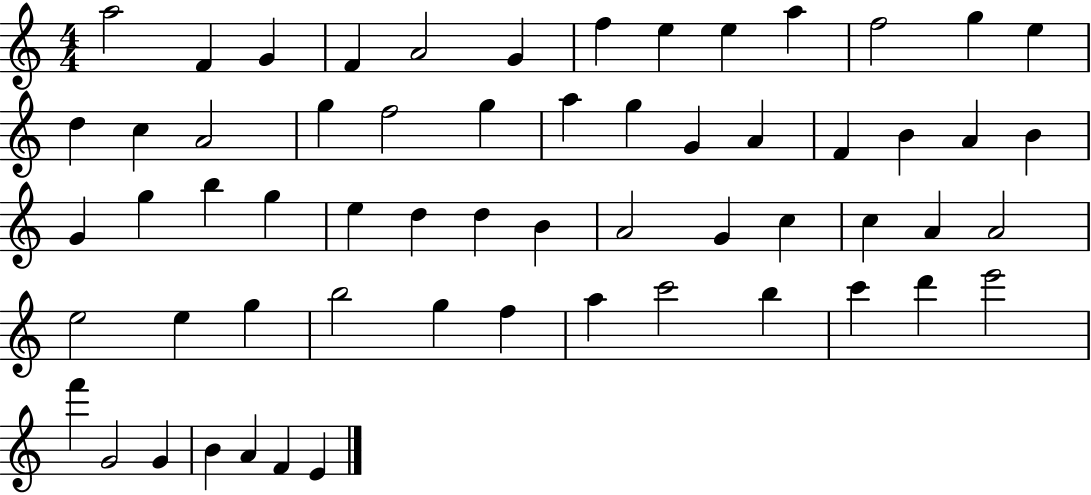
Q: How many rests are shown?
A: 0